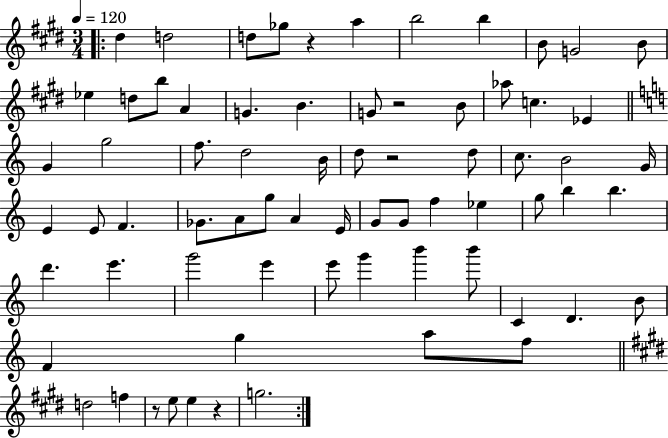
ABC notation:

X:1
T:
M:3/4
L:1/8
Q:1/4=120
K:E
|: d2 =d4 | =d _g z2 a2 | b4 b2 | B =G4 B |
_e2 =d b A2 | =G3 B3 | =G z4 B | _a =c3 _E2 ||
K:Am
G2 g4 | f3/2 d4 B/2 | d z4 d | c3/2 B4 G/2 |
E2 E F3 | _G3/2 A =g A2 E/2 | G G f2 _e2 | g b2 b3 |
d'3 e'3 | g'4 e'2 | e' g'2 b'2 b' | C2 D3 B |
F2 g2 a f ||
K:E
=d4 =f2 | z e e2 z2 | =g6 :|